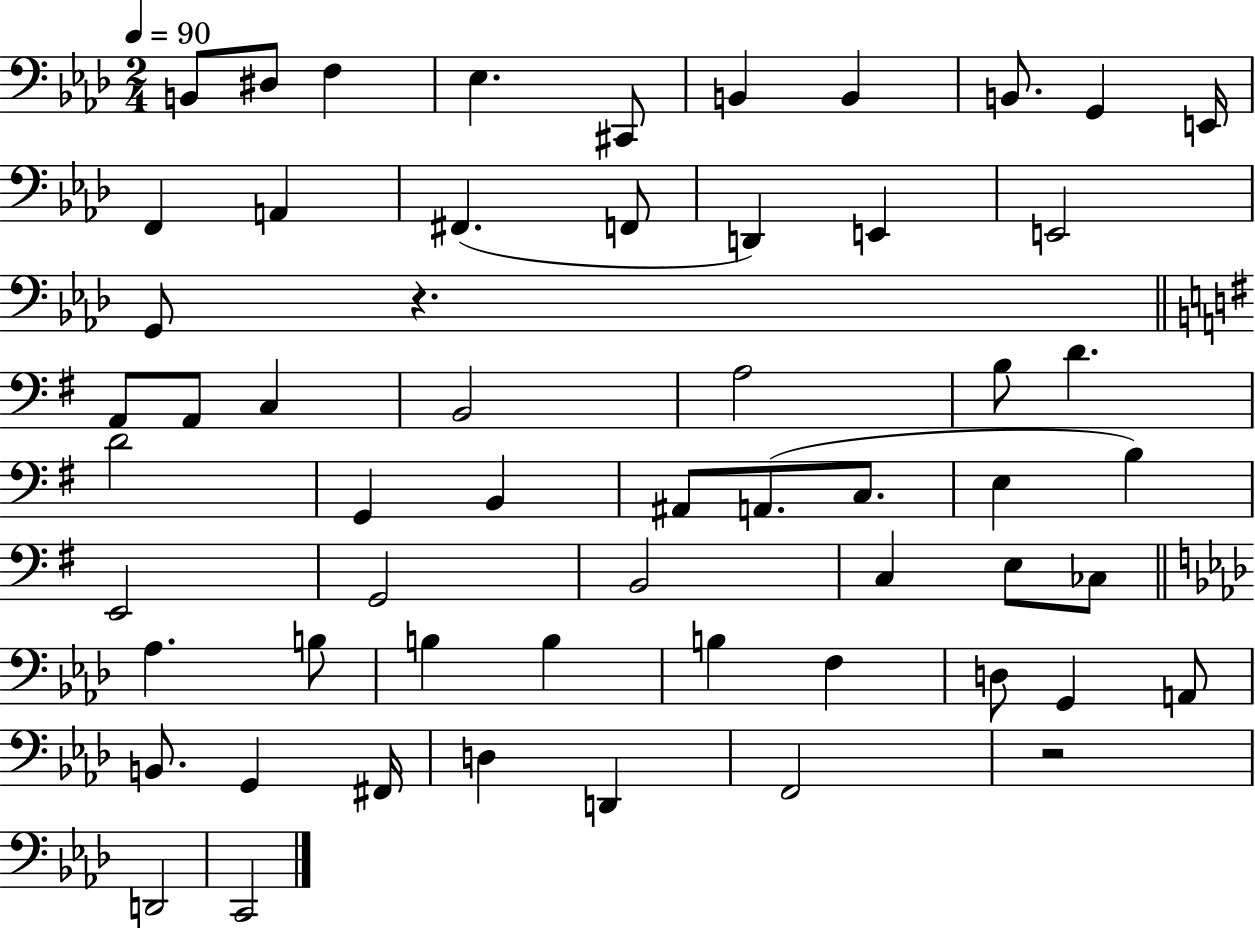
B2/e D#3/e F3/q Eb3/q. C#2/e B2/q B2/q B2/e. G2/q E2/s F2/q A2/q F#2/q. F2/e D2/q E2/q E2/h G2/e R/q. A2/e A2/e C3/q B2/h A3/h B3/e D4/q. D4/h G2/q B2/q A#2/e A2/e. C3/e. E3/q B3/q E2/h G2/h B2/h C3/q E3/e Cb3/e Ab3/q. B3/e B3/q B3/q B3/q F3/q D3/e G2/q A2/e B2/e. G2/q F#2/s D3/q D2/q F2/h R/h D2/h C2/h